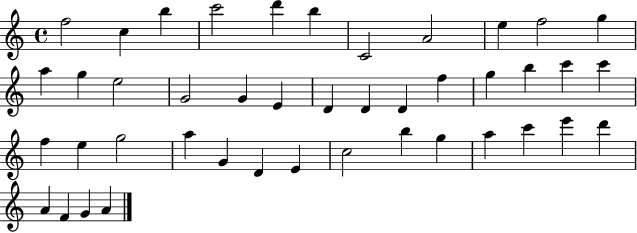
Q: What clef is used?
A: treble